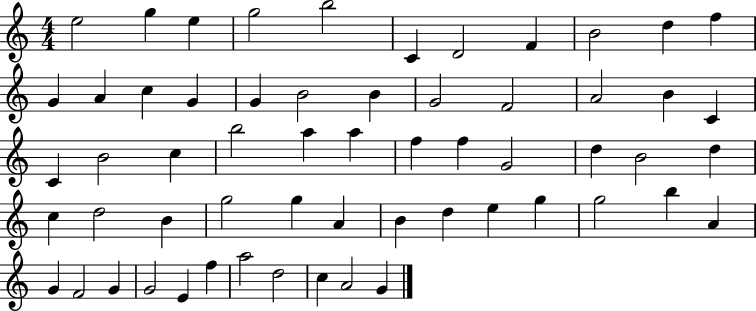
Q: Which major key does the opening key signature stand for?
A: C major